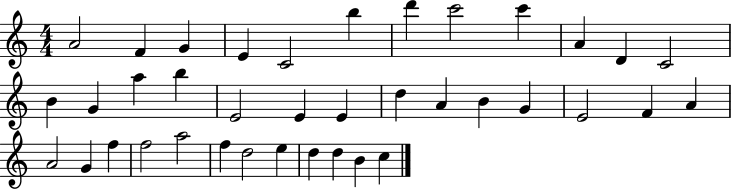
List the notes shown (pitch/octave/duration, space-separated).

A4/h F4/q G4/q E4/q C4/h B5/q D6/q C6/h C6/q A4/q D4/q C4/h B4/q G4/q A5/q B5/q E4/h E4/q E4/q D5/q A4/q B4/q G4/q E4/h F4/q A4/q A4/h G4/q F5/q F5/h A5/h F5/q D5/h E5/q D5/q D5/q B4/q C5/q